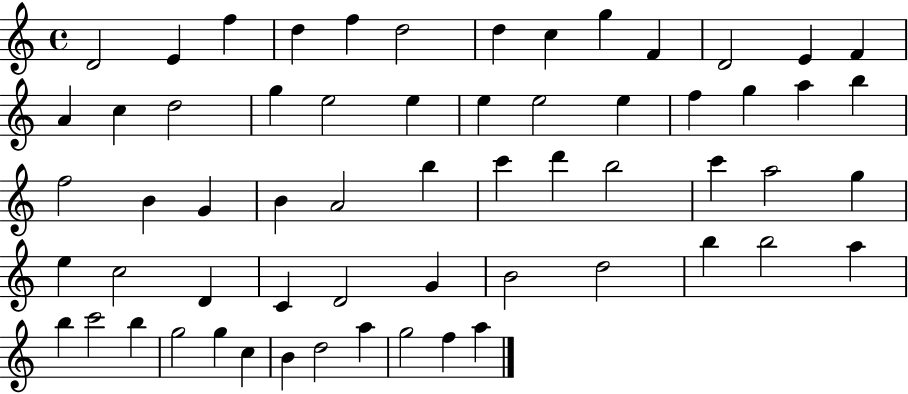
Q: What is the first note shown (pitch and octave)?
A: D4